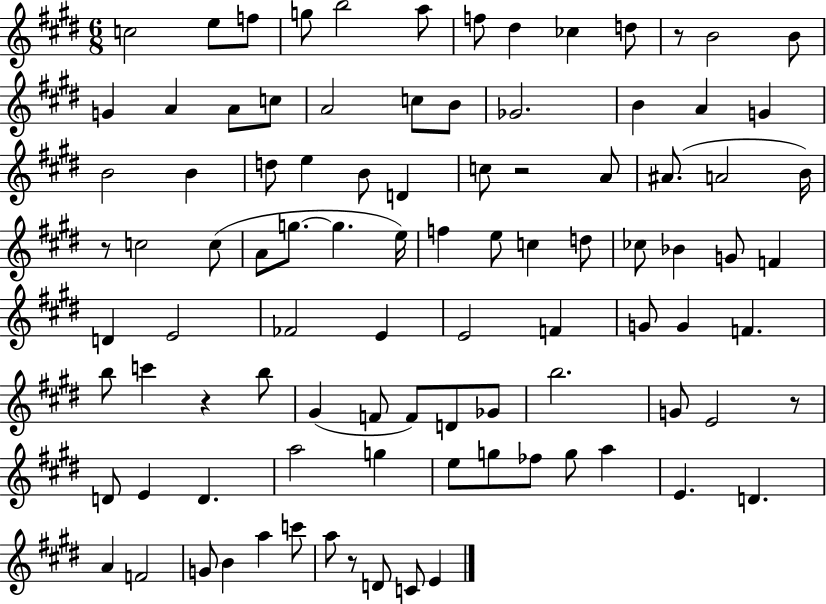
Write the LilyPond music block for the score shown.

{
  \clef treble
  \numericTimeSignature
  \time 6/8
  \key e \major
  c''2 e''8 f''8 | g''8 b''2 a''8 | f''8 dis''4 ces''4 d''8 | r8 b'2 b'8 | \break g'4 a'4 a'8 c''8 | a'2 c''8 b'8 | ges'2. | b'4 a'4 g'4 | \break b'2 b'4 | d''8 e''4 b'8 d'4 | c''8 r2 a'8 | ais'8.( a'2 b'16) | \break r8 c''2 c''8( | a'8 g''8.~ g''4. e''16) | f''4 e''8 c''4 d''8 | ces''8 bes'4 g'8 f'4 | \break d'4 e'2 | fes'2 e'4 | e'2 f'4 | g'8 g'4 f'4. | \break b''8 c'''4 r4 b''8 | gis'4( f'8 f'8) d'8 ges'8 | b''2. | g'8 e'2 r8 | \break d'8 e'4 d'4. | a''2 g''4 | e''8 g''8 fes''8 g''8 a''4 | e'4. d'4. | \break a'4 f'2 | g'8 b'4 a''4 c'''8 | a''8 r8 d'8 c'8 e'4 | \bar "|."
}